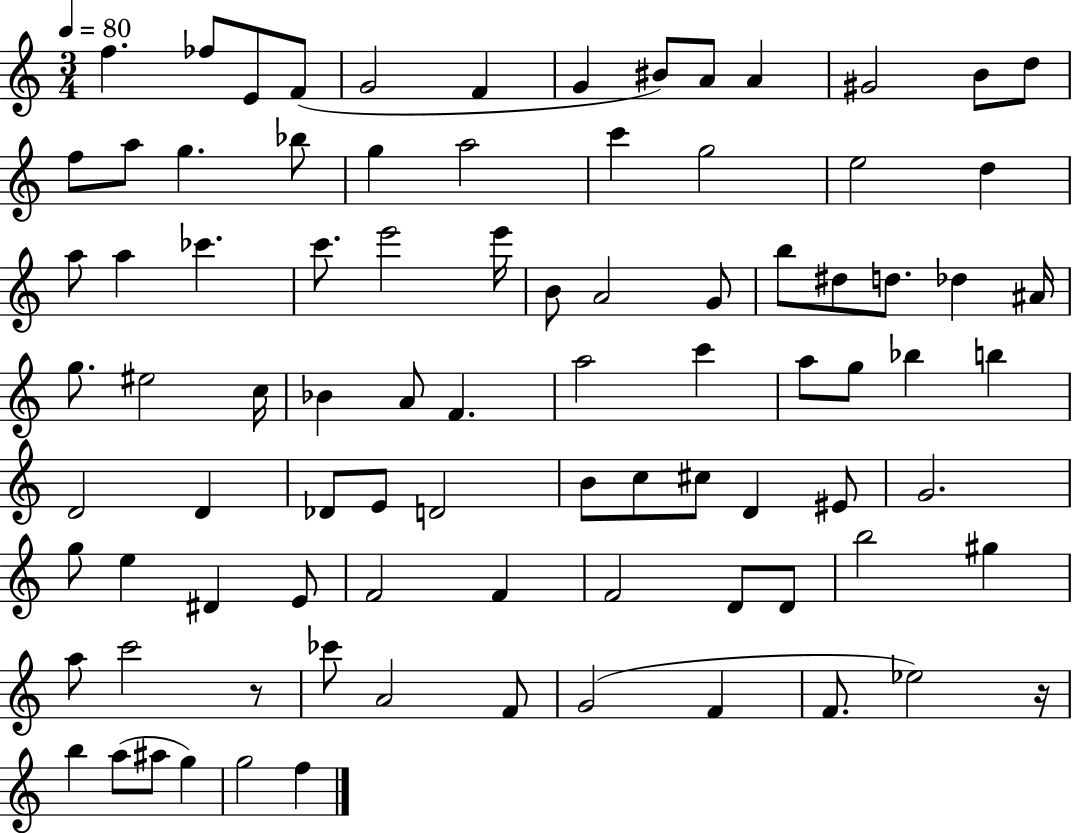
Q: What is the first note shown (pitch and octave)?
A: F5